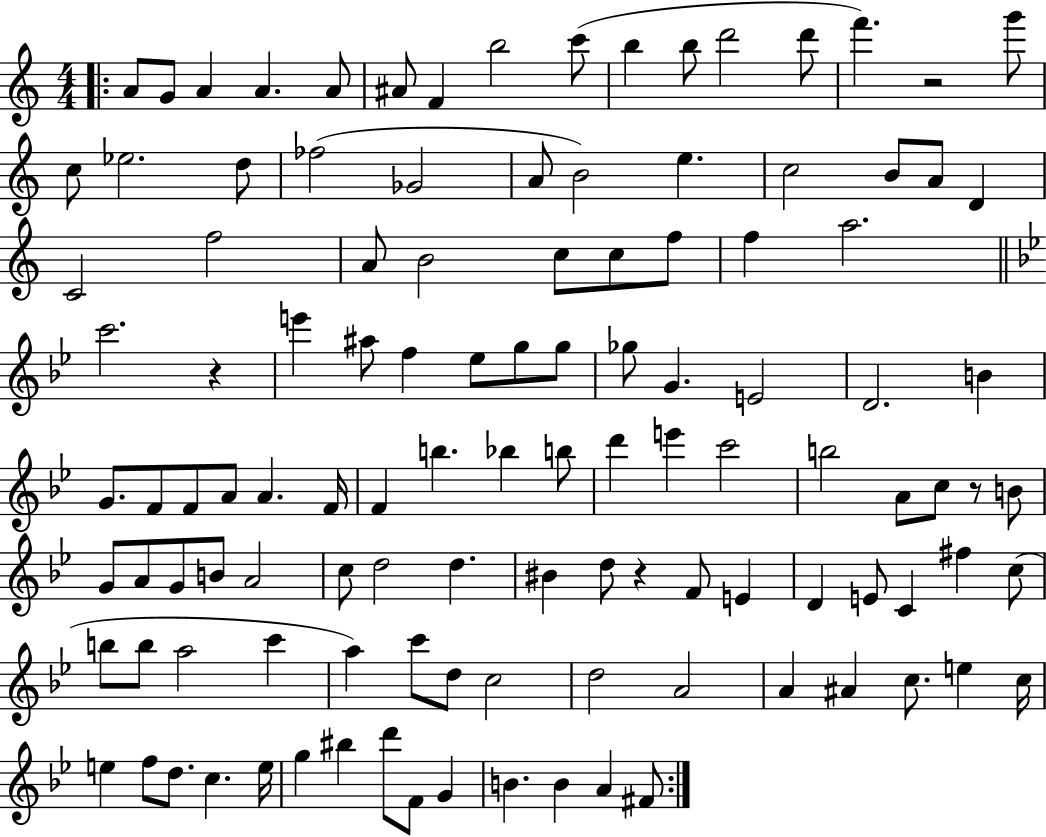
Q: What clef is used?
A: treble